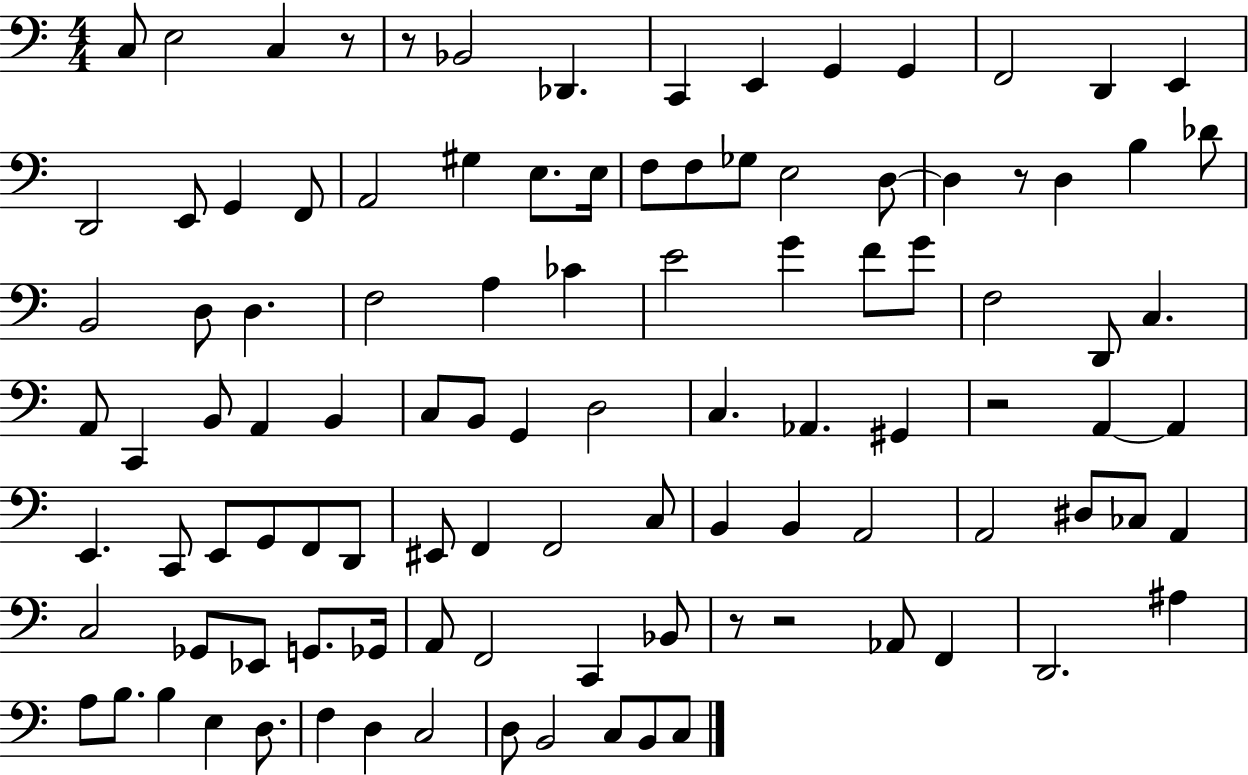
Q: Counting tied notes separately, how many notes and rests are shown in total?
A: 105